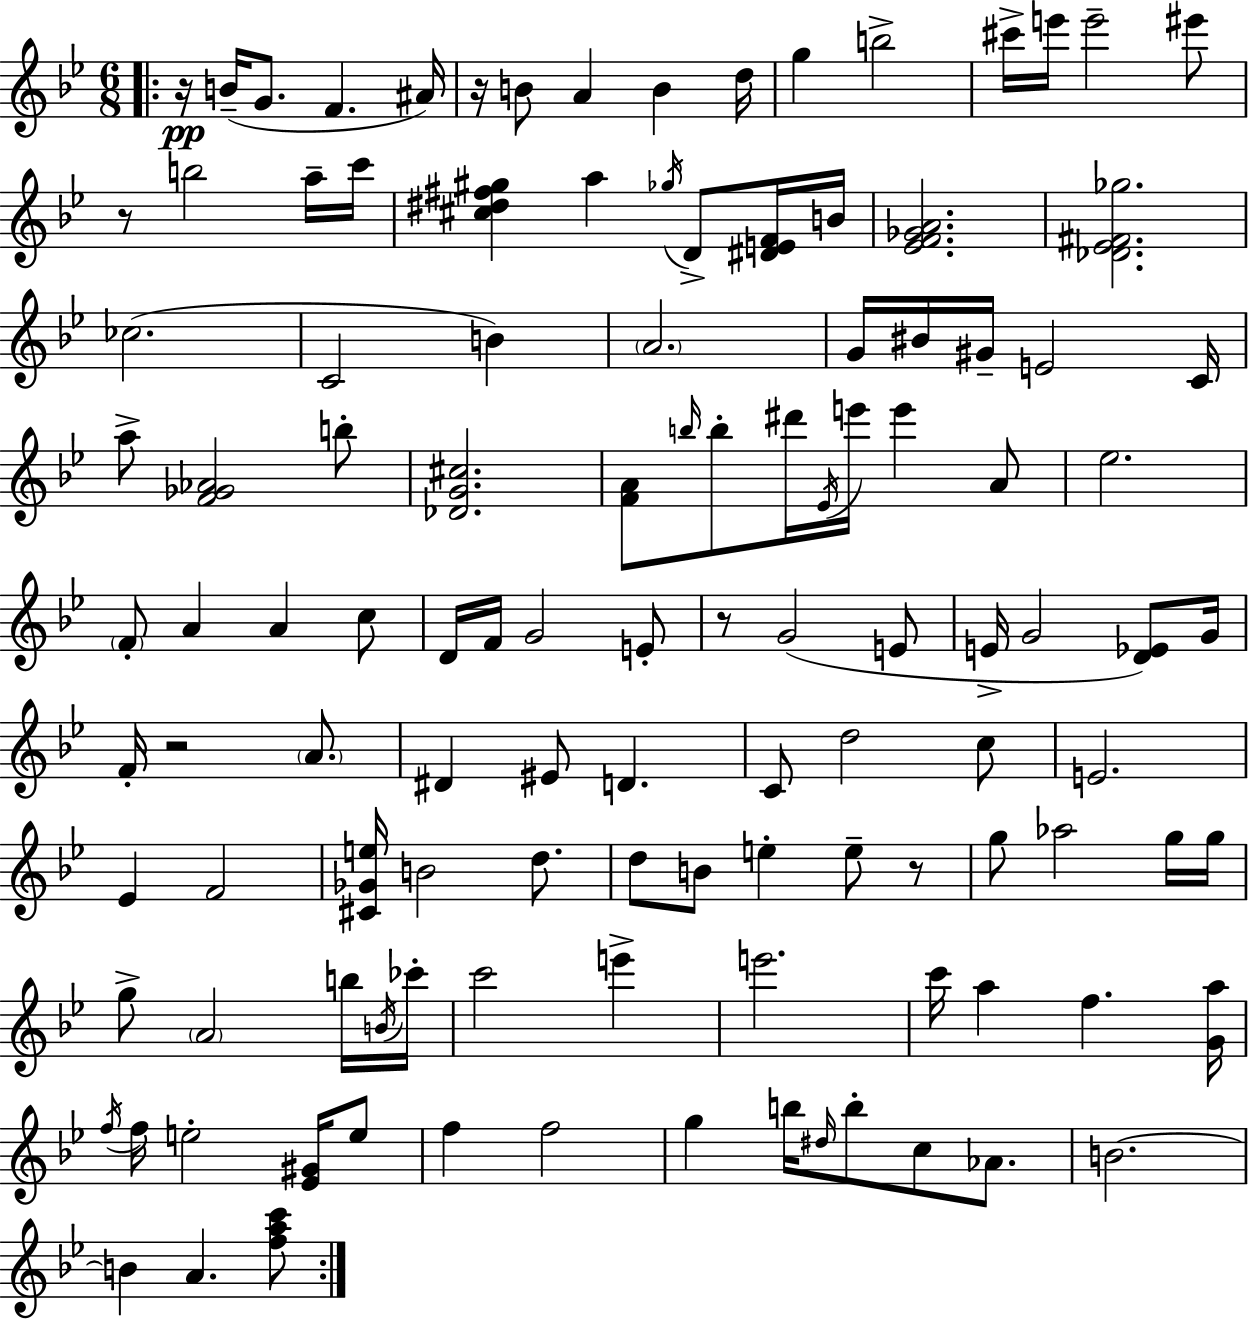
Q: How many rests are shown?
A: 6